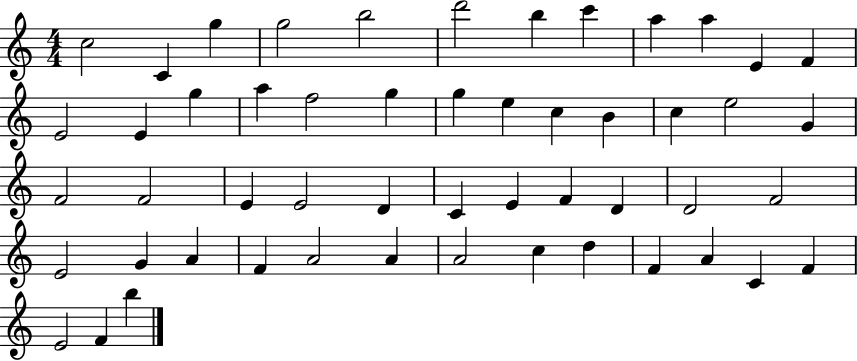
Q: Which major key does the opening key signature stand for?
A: C major